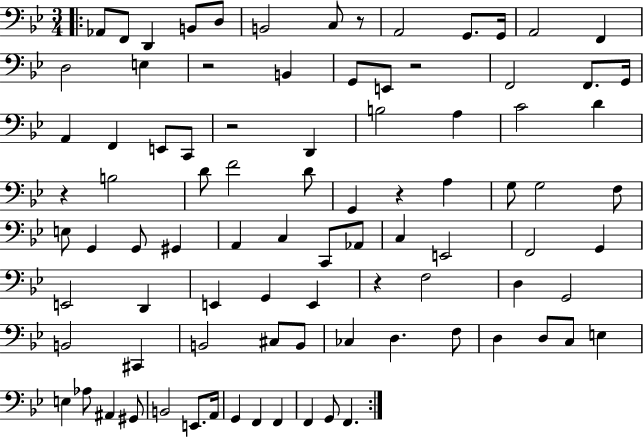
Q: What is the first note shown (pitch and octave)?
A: Ab2